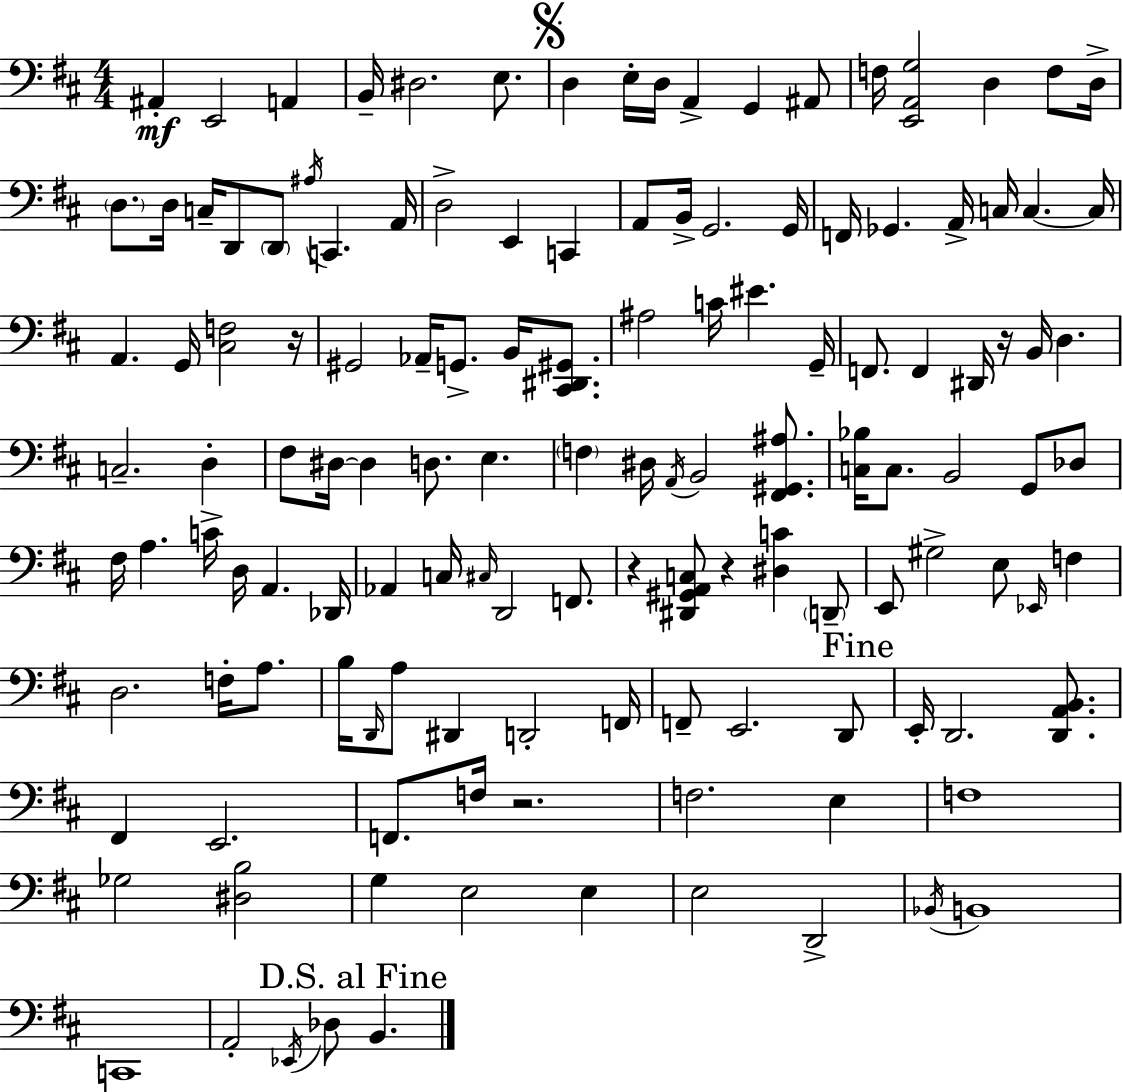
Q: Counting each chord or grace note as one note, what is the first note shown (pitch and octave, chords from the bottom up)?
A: A#2